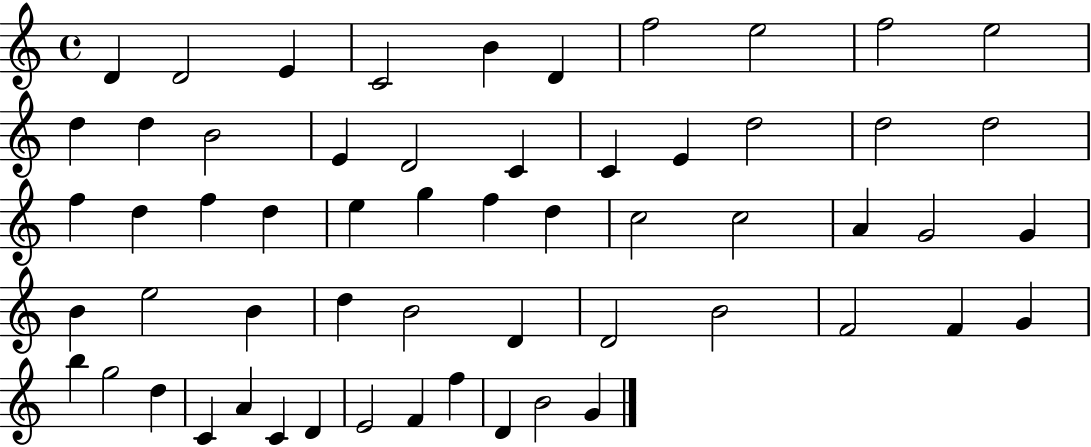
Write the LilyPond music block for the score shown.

{
  \clef treble
  \time 4/4
  \defaultTimeSignature
  \key c \major
  d'4 d'2 e'4 | c'2 b'4 d'4 | f''2 e''2 | f''2 e''2 | \break d''4 d''4 b'2 | e'4 d'2 c'4 | c'4 e'4 d''2 | d''2 d''2 | \break f''4 d''4 f''4 d''4 | e''4 g''4 f''4 d''4 | c''2 c''2 | a'4 g'2 g'4 | \break b'4 e''2 b'4 | d''4 b'2 d'4 | d'2 b'2 | f'2 f'4 g'4 | \break b''4 g''2 d''4 | c'4 a'4 c'4 d'4 | e'2 f'4 f''4 | d'4 b'2 g'4 | \break \bar "|."
}